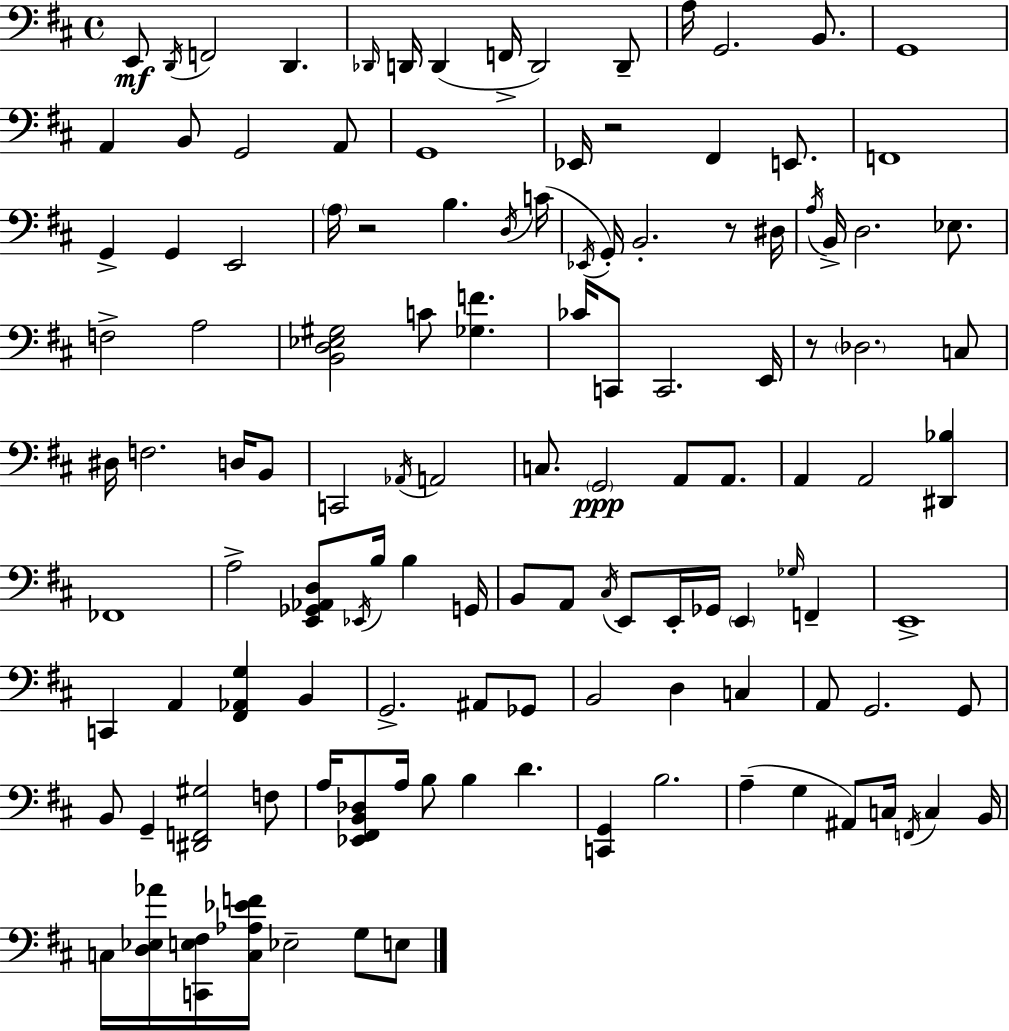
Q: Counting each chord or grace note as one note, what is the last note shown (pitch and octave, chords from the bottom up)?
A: E3